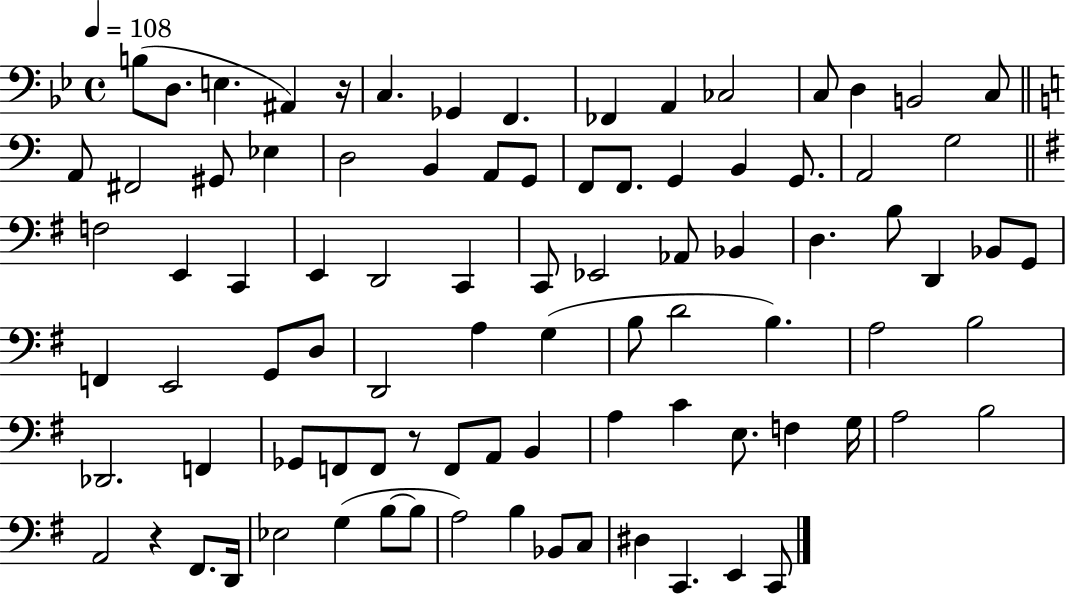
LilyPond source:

{
  \clef bass
  \time 4/4
  \defaultTimeSignature
  \key bes \major
  \tempo 4 = 108
  b8( d8. e4. ais,4) r16 | c4. ges,4 f,4. | fes,4 a,4 ces2 | c8 d4 b,2 c8 | \break \bar "||" \break \key c \major a,8 fis,2 gis,8 ees4 | d2 b,4 a,8 g,8 | f,8 f,8. g,4 b,4 g,8. | a,2 g2 | \break \bar "||" \break \key g \major f2 e,4 c,4 | e,4 d,2 c,4 | c,8 ees,2 aes,8 bes,4 | d4. b8 d,4 bes,8 g,8 | \break f,4 e,2 g,8 d8 | d,2 a4 g4( | b8 d'2 b4.) | a2 b2 | \break des,2. f,4 | ges,8 f,8 f,8 r8 f,8 a,8 b,4 | a4 c'4 e8. f4 g16 | a2 b2 | \break a,2 r4 fis,8. d,16 | ees2 g4( b8~ b8 | a2) b4 bes,8 c8 | dis4 c,4. e,4 c,8 | \break \bar "|."
}